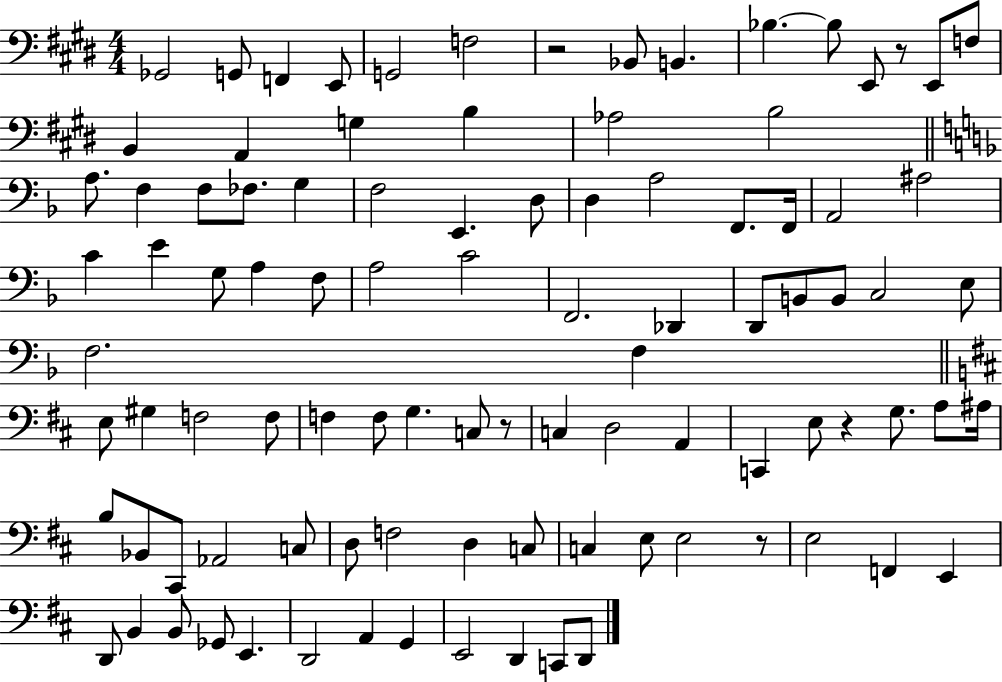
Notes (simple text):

Gb2/h G2/e F2/q E2/e G2/h F3/h R/h Bb2/e B2/q. Bb3/q. Bb3/e E2/e R/e E2/e F3/e B2/q A2/q G3/q B3/q Ab3/h B3/h A3/e. F3/q F3/e Fb3/e. G3/q F3/h E2/q. D3/e D3/q A3/h F2/e. F2/s A2/h A#3/h C4/q E4/q G3/e A3/q F3/e A3/h C4/h F2/h. Db2/q D2/e B2/e B2/e C3/h E3/e F3/h. F3/q E3/e G#3/q F3/h F3/e F3/q F3/e G3/q. C3/e R/e C3/q D3/h A2/q C2/q E3/e R/q G3/e. A3/e A#3/s B3/e Bb2/e C#2/e Ab2/h C3/e D3/e F3/h D3/q C3/e C3/q E3/e E3/h R/e E3/h F2/q E2/q D2/e B2/q B2/e Gb2/e E2/q. D2/h A2/q G2/q E2/h D2/q C2/e D2/e